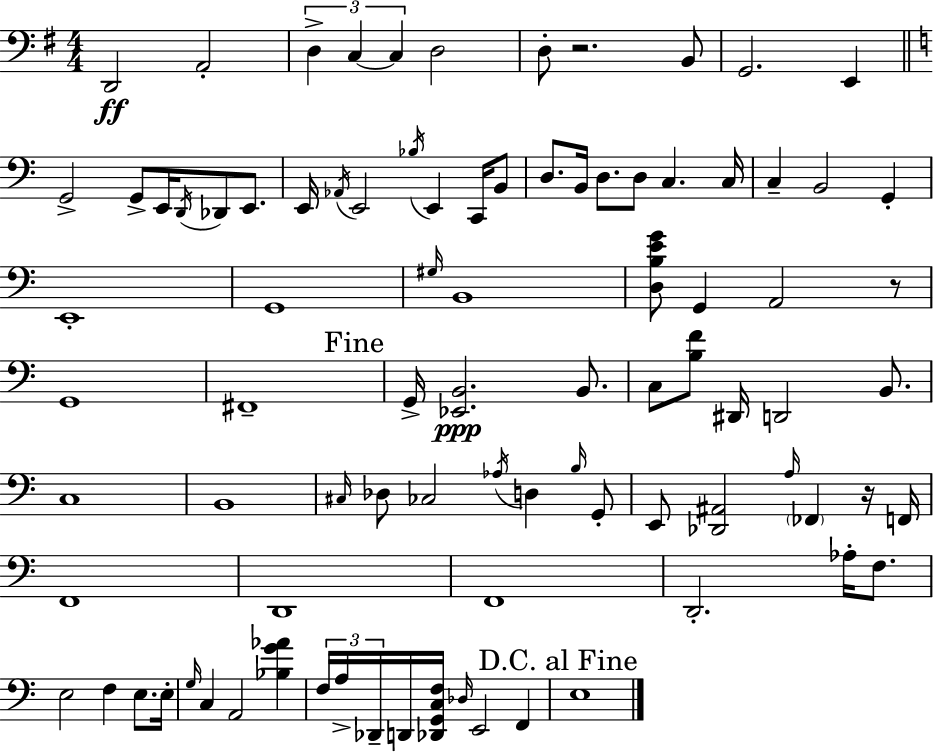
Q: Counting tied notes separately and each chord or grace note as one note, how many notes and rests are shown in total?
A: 89